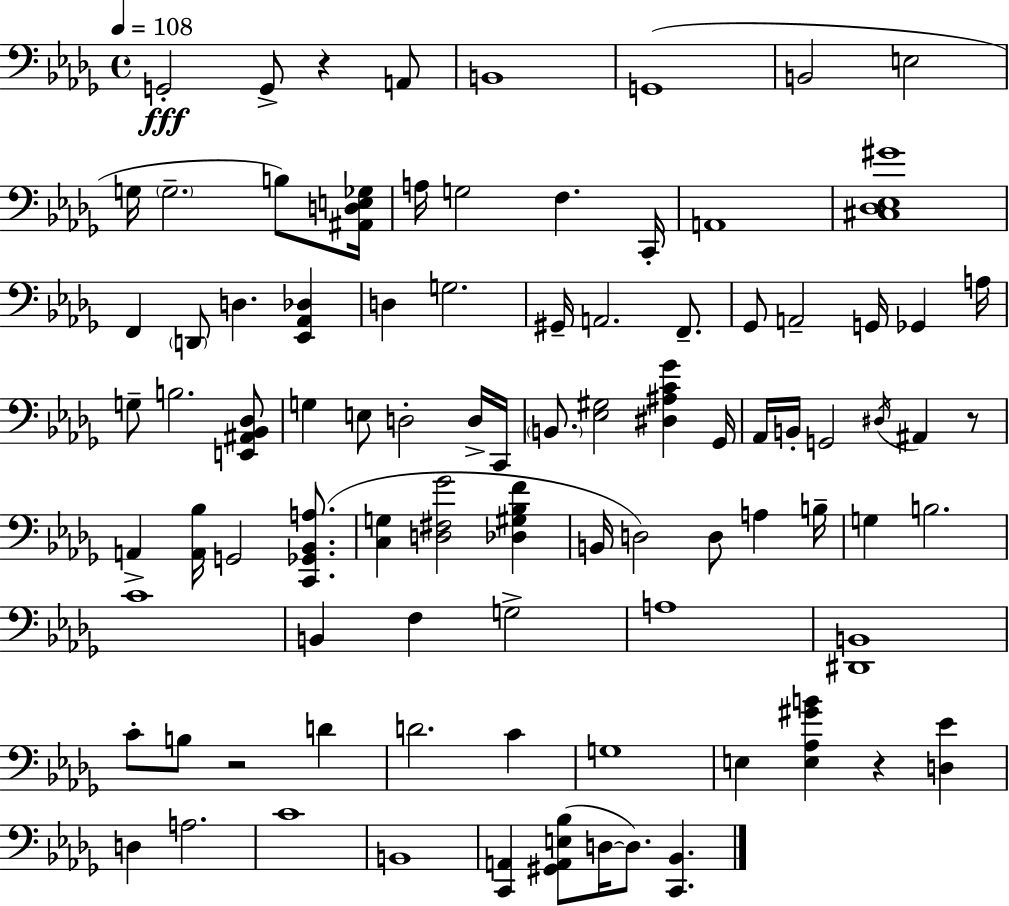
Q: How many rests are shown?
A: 4